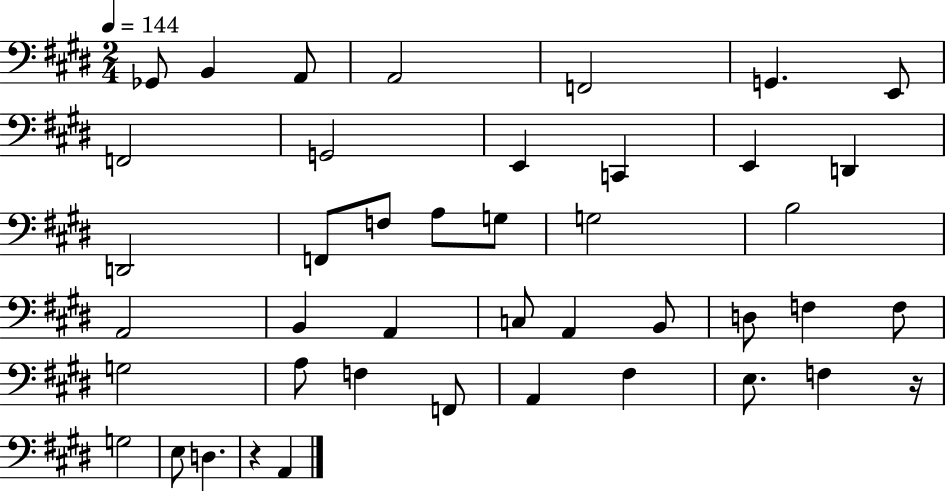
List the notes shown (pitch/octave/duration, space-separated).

Gb2/e B2/q A2/e A2/h F2/h G2/q. E2/e F2/h G2/h E2/q C2/q E2/q D2/q D2/h F2/e F3/e A3/e G3/e G3/h B3/h A2/h B2/q A2/q C3/e A2/q B2/e D3/e F3/q F3/e G3/h A3/e F3/q F2/e A2/q F#3/q E3/e. F3/q R/s G3/h E3/e D3/q. R/q A2/q